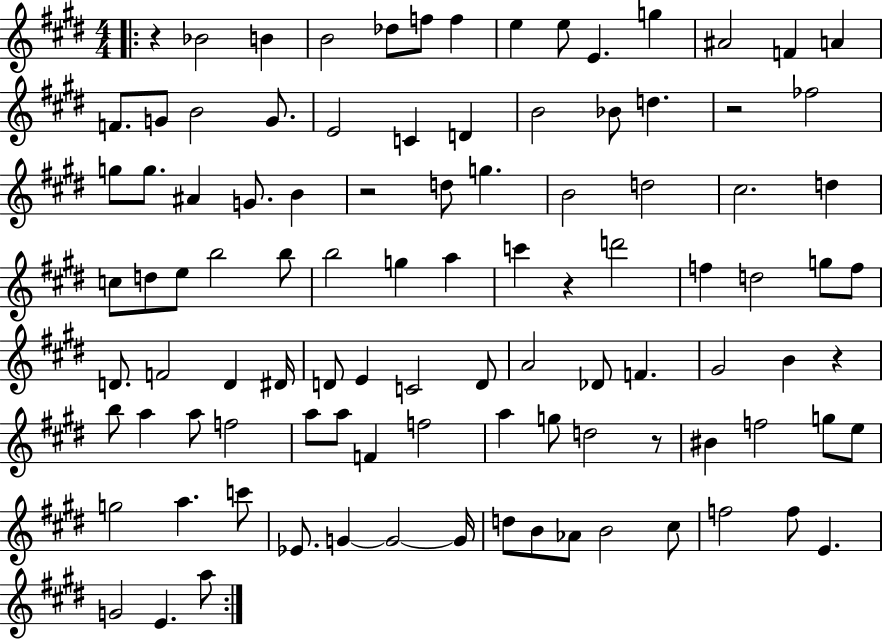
X:1
T:
M:4/4
L:1/8
K:E
|: z2 _B4 =B2 | B4 _d =f =f2 | e2 e E3 =g2 | ^A4 =F2 =A2 |
=F3/2 =G B4 =G3/2 | E4 =C2 =D2 | B4 _B =d3 | z4 _f4 |
=g =g3/2 ^A2 =G3/2 B2 | z4 =d =g3 | B4 =d4 | c6 =d2 |
=c =d e b4 b | b4 =g2 a2 | =c'2 z2 =d'4 | =f2 =d4 =g =f |
=D3/2 =F4 =D2 ^D/2 | =D E2 =C4 =D | A4 _D =F3 | G4 B2 z2 |
b a2 a =f4 | a a =F2 =f4 | a2 =g =d4 z | ^B2 =f4 =g e |
=g4 a3 =c' | _E3/2 =G2- =G4- =G/2 | =d B _A B4 c | =f4 =f E3 |
=G4 E3 a :|